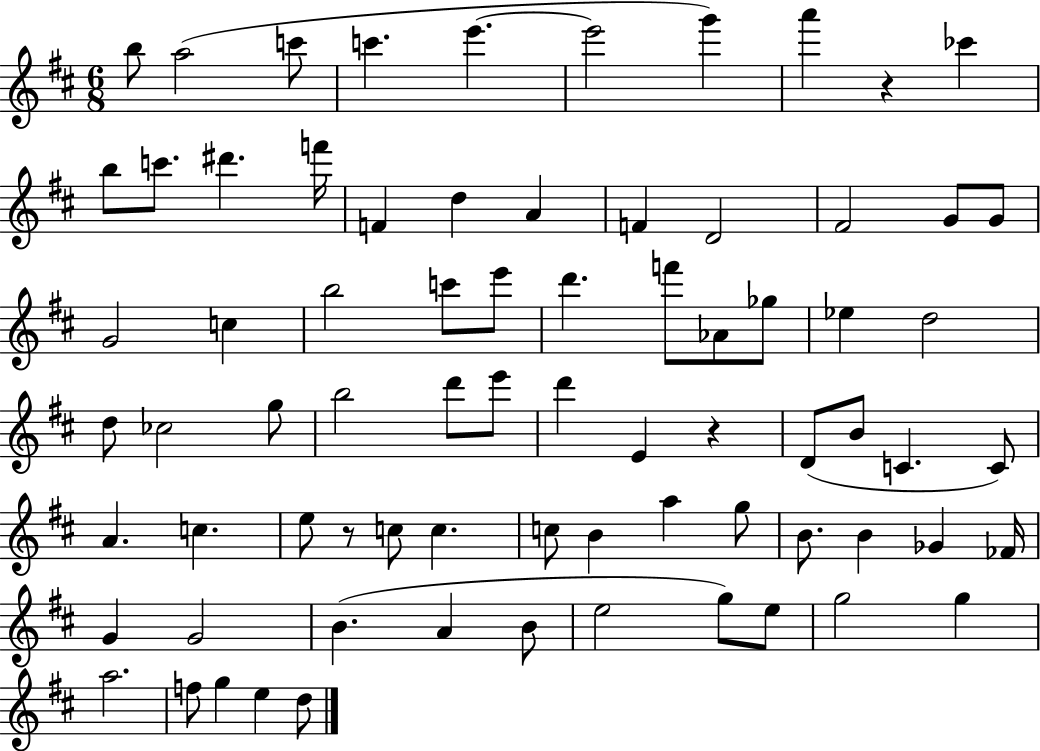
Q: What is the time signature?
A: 6/8